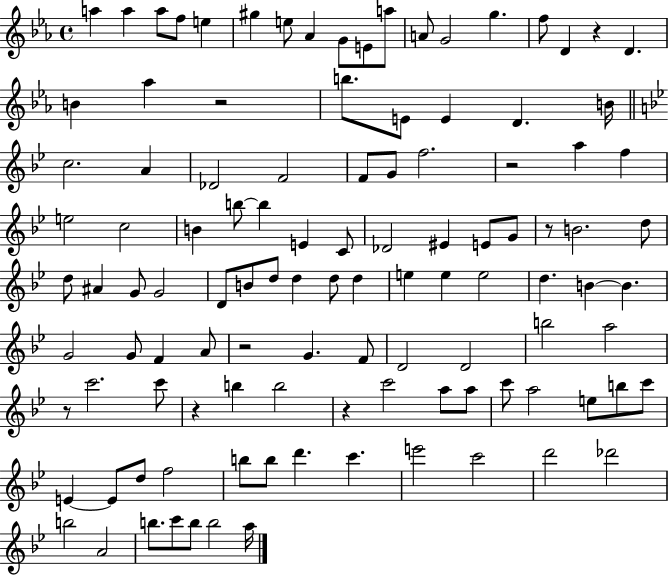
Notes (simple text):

A5/q A5/q A5/e F5/e E5/q G#5/q E5/e Ab4/q G4/e E4/e A5/e A4/e G4/h G5/q. F5/e D4/q R/q D4/q. B4/q Ab5/q R/h B5/e. E4/e E4/q D4/q. B4/s C5/h. A4/q Db4/h F4/h F4/e G4/e F5/h. R/h A5/q F5/q E5/h C5/h B4/q B5/e B5/q E4/q C4/e Db4/h E#4/q E4/e G4/e R/e B4/h. D5/e D5/e A#4/q G4/e G4/h D4/e B4/e D5/e D5/q D5/e D5/q E5/q E5/q E5/h D5/q. B4/q B4/q. G4/h G4/e F4/q A4/e R/h G4/q. F4/e D4/h D4/h B5/h A5/h R/e C6/h. C6/e R/q B5/q B5/h R/q C6/h A5/e A5/e C6/e A5/h E5/e B5/e C6/e E4/q E4/e D5/e F5/h B5/e B5/e D6/q. C6/q. E6/h C6/h D6/h Db6/h B5/h A4/h B5/e. C6/e B5/e B5/h A5/s